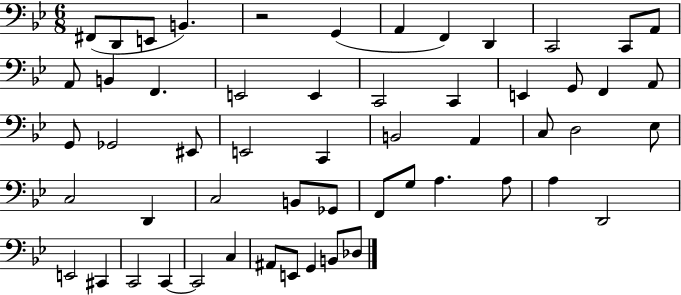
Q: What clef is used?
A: bass